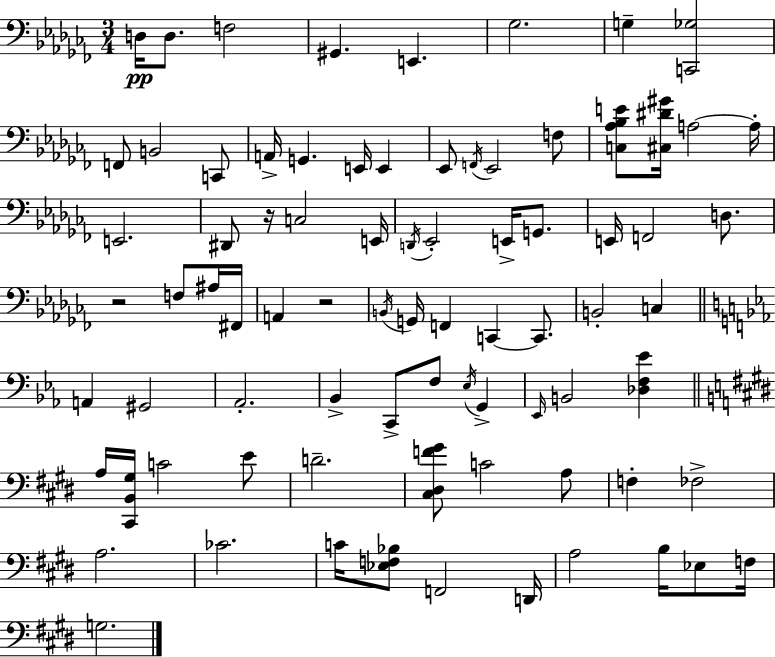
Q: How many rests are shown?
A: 3